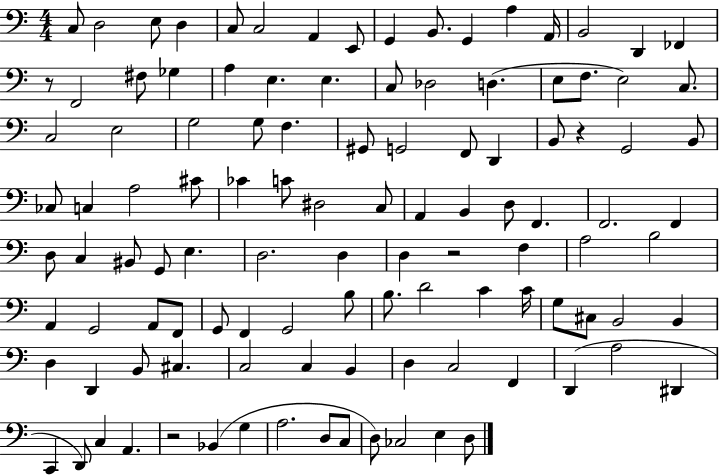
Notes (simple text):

C3/e D3/h E3/e D3/q C3/e C3/h A2/q E2/e G2/q B2/e. G2/q A3/q A2/s B2/h D2/q Fb2/q R/e F2/h F#3/e Gb3/q A3/q E3/q. E3/q. C3/e Db3/h D3/q. E3/e F3/e. E3/h C3/e. C3/h E3/h G3/h G3/e F3/q. G#2/e G2/h F2/e D2/q B2/e R/q G2/h B2/e Cb3/e C3/q A3/h C#4/e Cb4/q C4/e D#3/h C3/e A2/q B2/q D3/e F2/q. F2/h. F2/q D3/e C3/q B#2/e G2/e E3/q. D3/h. D3/q D3/q R/h F3/q A3/h B3/h A2/q G2/h A2/e F2/e G2/e F2/q G2/h B3/e B3/e. D4/h C4/q C4/s G3/e C#3/e B2/h B2/q D3/q D2/q B2/e C#3/q. C3/h C3/q B2/q D3/q C3/h F2/q D2/q A3/h D#2/q C2/q D2/e C3/q A2/q. R/h Bb2/q G3/q A3/h. D3/e C3/e D3/e Cb3/h E3/q D3/e